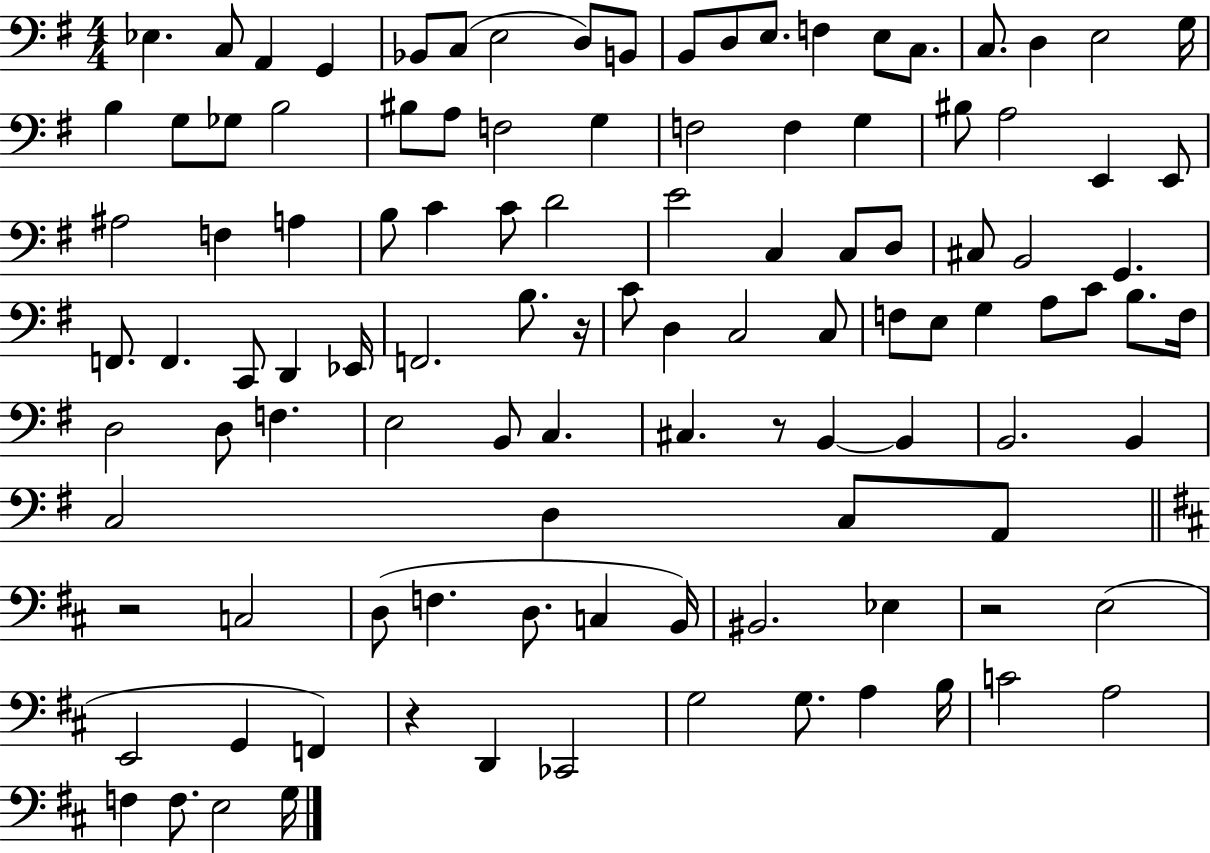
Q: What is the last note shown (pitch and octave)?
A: G3